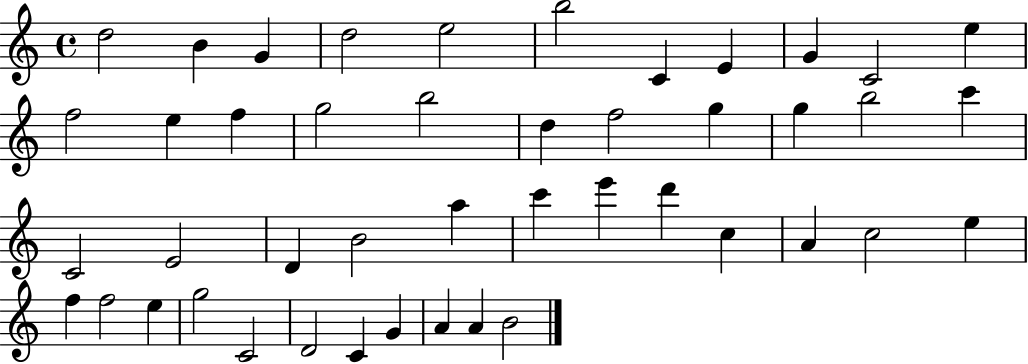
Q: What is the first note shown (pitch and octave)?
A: D5